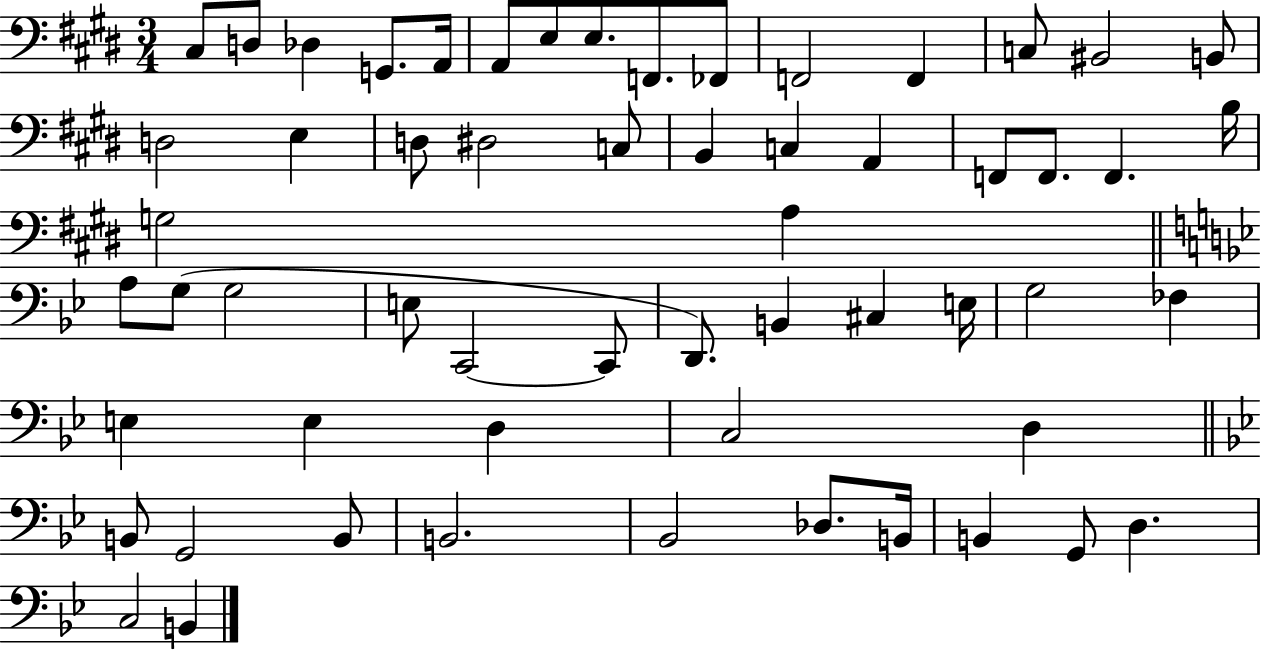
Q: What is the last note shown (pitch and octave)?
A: B2